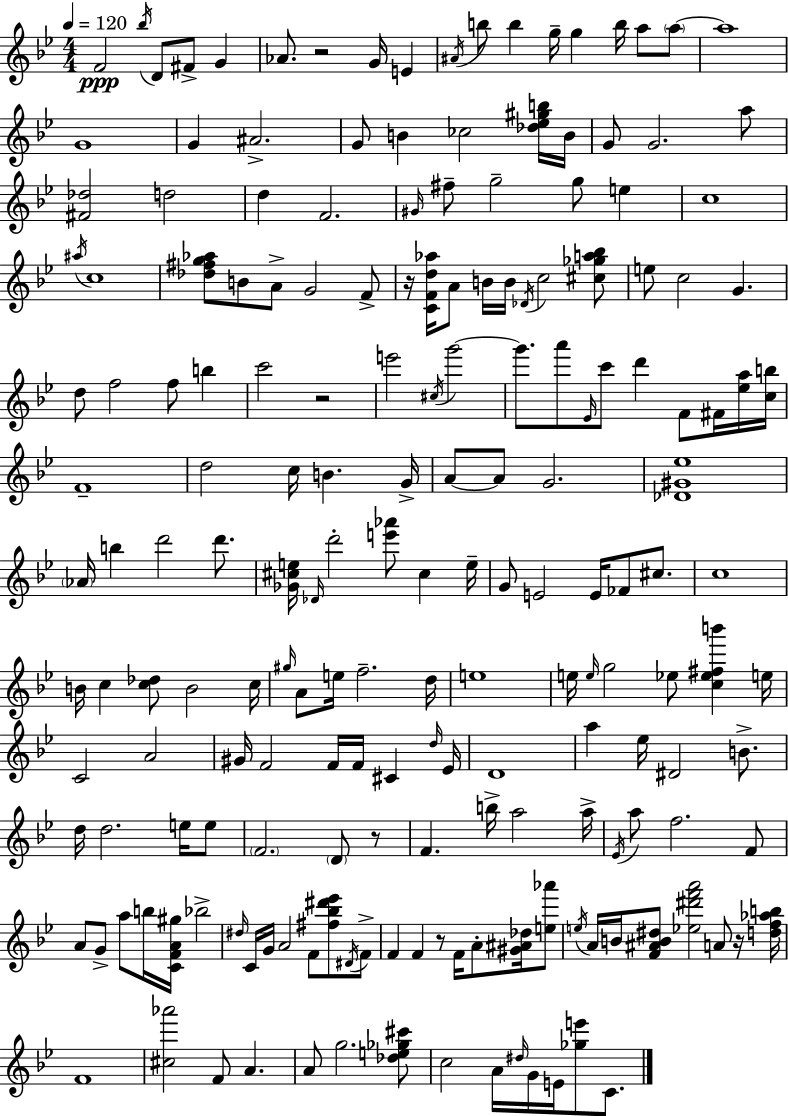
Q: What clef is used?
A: treble